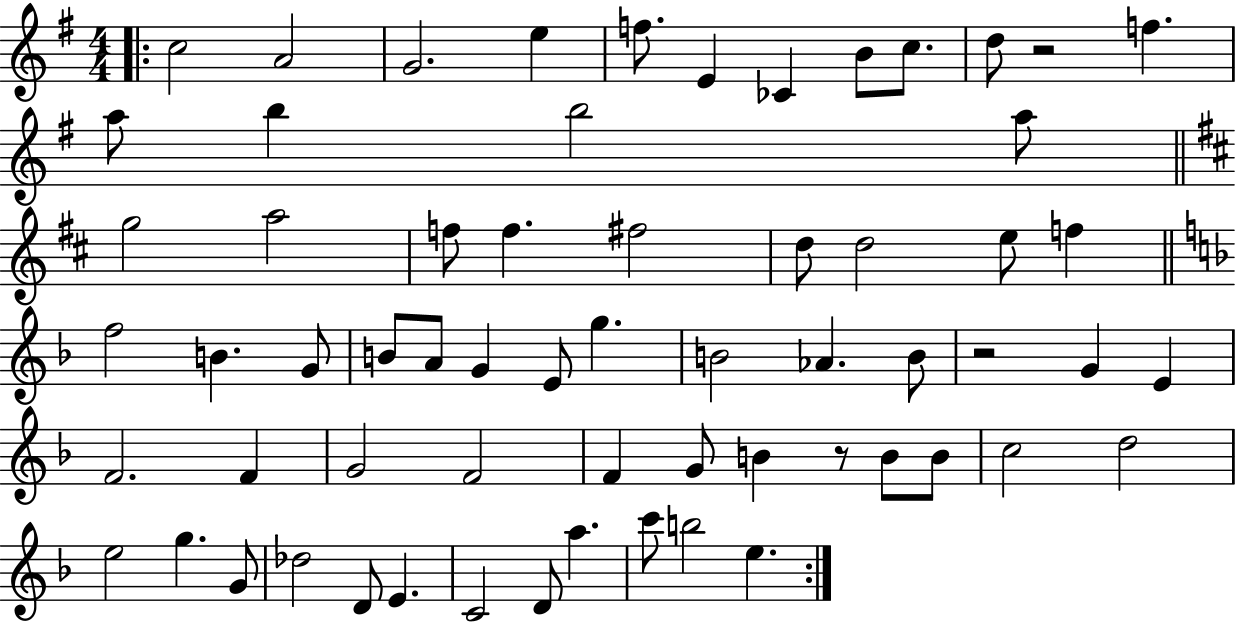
{
  \clef treble
  \numericTimeSignature
  \time 4/4
  \key g \major
  \repeat volta 2 { \bar ".|:" c''2 a'2 | g'2. e''4 | f''8. e'4 ces'4 b'8 c''8. | d''8 r2 f''4. | \break a''8 b''4 b''2 a''8 | \bar "||" \break \key b \minor g''2 a''2 | f''8 f''4. fis''2 | d''8 d''2 e''8 f''4 | \bar "||" \break \key f \major f''2 b'4. g'8 | b'8 a'8 g'4 e'8 g''4. | b'2 aes'4. b'8 | r2 g'4 e'4 | \break f'2. f'4 | g'2 f'2 | f'4 g'8 b'4 r8 b'8 b'8 | c''2 d''2 | \break e''2 g''4. g'8 | des''2 d'8 e'4. | c'2 d'8 a''4. | c'''8 b''2 e''4. | \break }
}